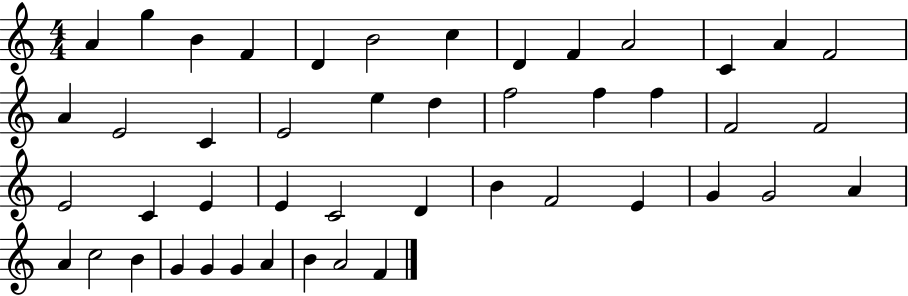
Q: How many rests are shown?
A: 0